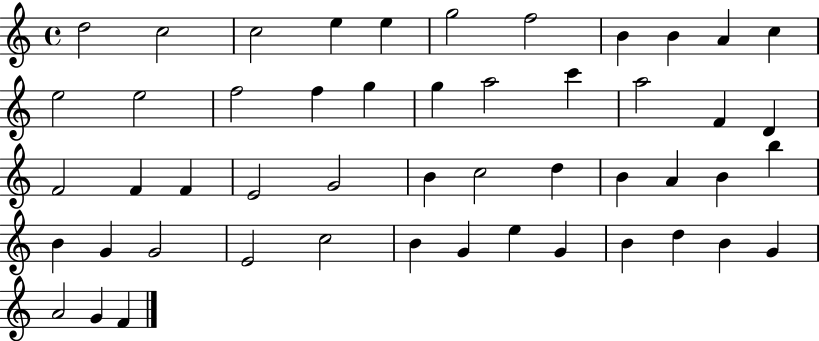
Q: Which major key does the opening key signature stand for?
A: C major